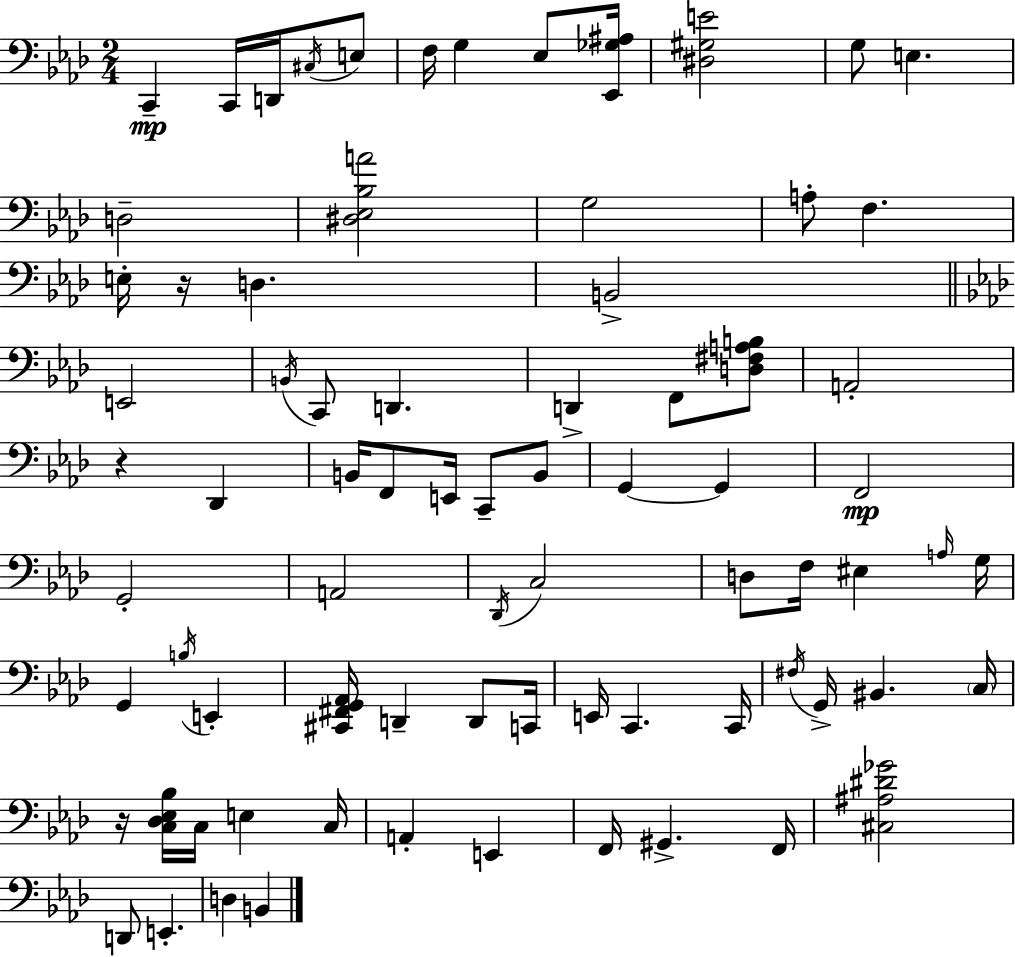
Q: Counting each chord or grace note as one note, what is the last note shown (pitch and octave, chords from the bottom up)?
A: B2